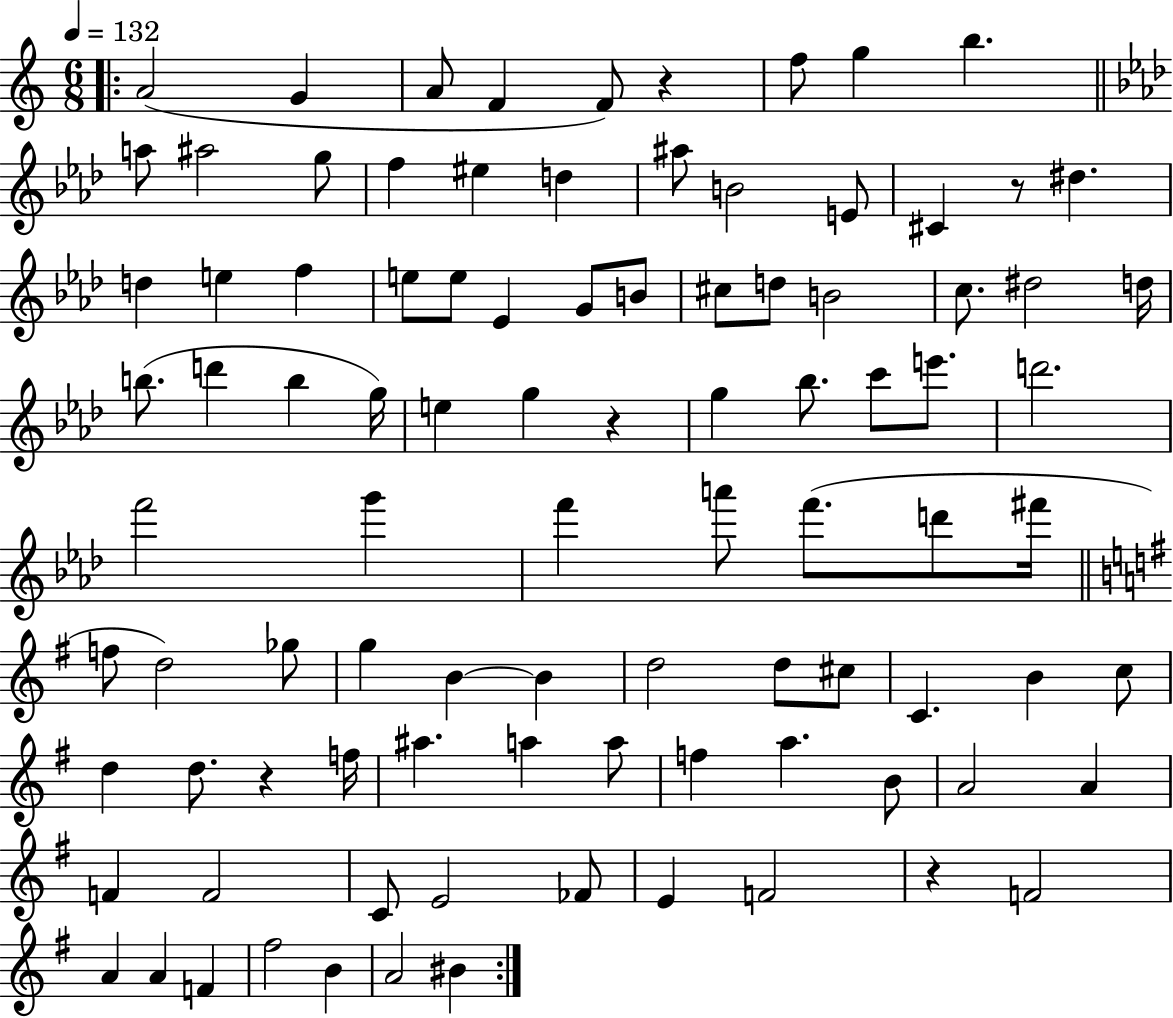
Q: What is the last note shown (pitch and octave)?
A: B#4